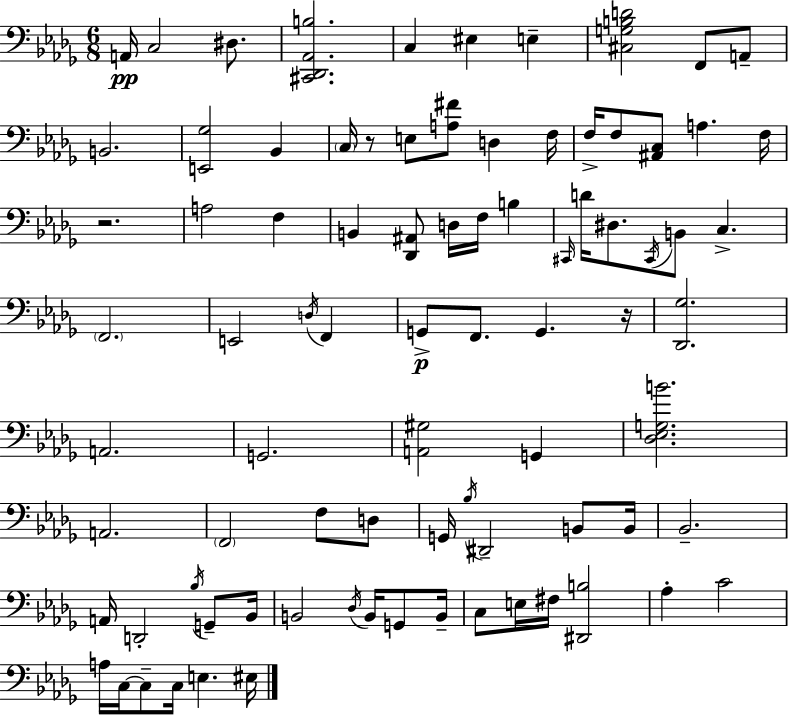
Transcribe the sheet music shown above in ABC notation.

X:1
T:
M:6/8
L:1/8
K:Bbm clef=bass
!pp!=A,,/2 C,4 ^D,3/2 | [^C,,D,,A,,=B,]6 | C,2 ^E,2 !tenuto!=E,2 | [^C,=G,=B,=D]4 F,, !tenuto!=A,, |
=B,,6 | [=E,,G,]4 B,,2 | C,/2 z =E, [=A,^F] =D,2 =F,/2 | !accent!F,/2 F, [^A,,C,] =A,3 F,/2 |
z6 | =A,4 F,2 | =B,,2 [D,,^A,,] =D,/2 F,/2 =B,2 | {^C,,/2} =D/2 ^D,3/2 {/^C,,/2} =B,, !accent!=C,3 |
F,,6 | =E,,4 {/=D,/2} F,,2 | !p!!accent!=G,, F,,3/2 =G,,3 z/2 | [D,,G,]6 |
=A,,6 | =G,,6 | [=A,,^G,]4 =G,,2 | [D,E,=G,=B]6 |
=A,,6 | F,,4 F, =D, | =G,,/2 {/B,/2} !tenuto!^D,,4 =B,, =B,,/2 | !tenuto!B,,6 |
=A,,/2 .=D,,4 {/B,/2} !tenuto!=G,, B,,/2 | =B,,4 {/D,/2} =B,,/2 =G,, !tenuto!=B,,/2 | C, =E,/2 ^F,/2 [^D,,=B,]4 | .A,2 C4 |
=A,/2 C,/2- !tenuto!C, C,/2 =E,3 ^E,/2 |]